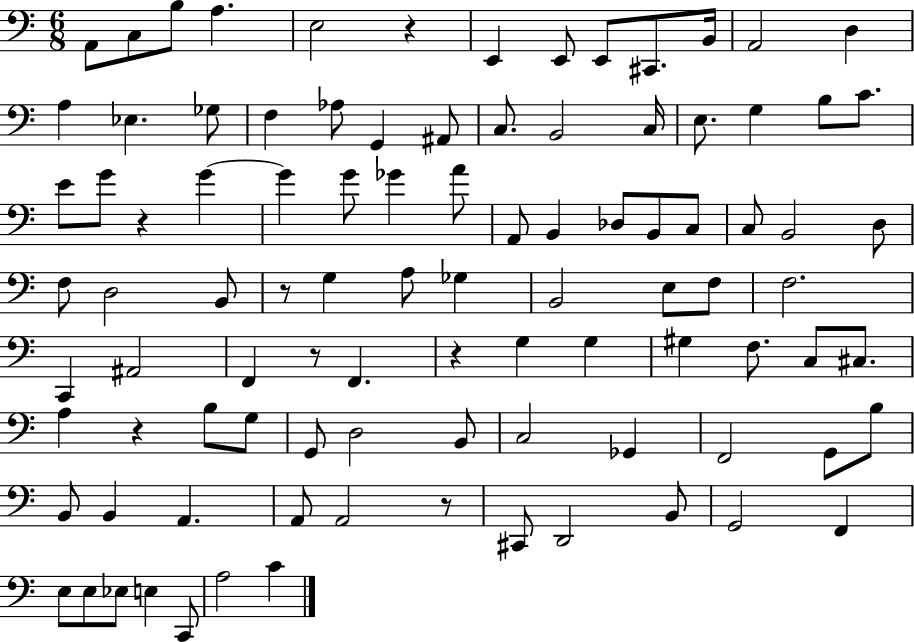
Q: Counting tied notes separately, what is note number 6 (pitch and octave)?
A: E2